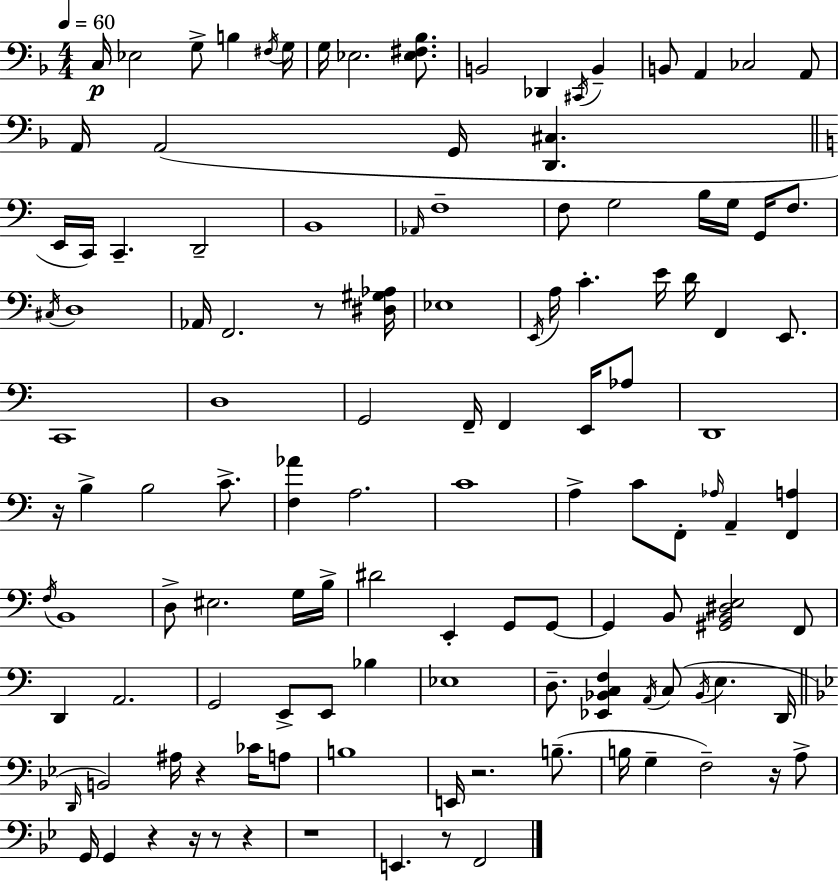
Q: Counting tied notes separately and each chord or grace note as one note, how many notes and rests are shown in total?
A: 122